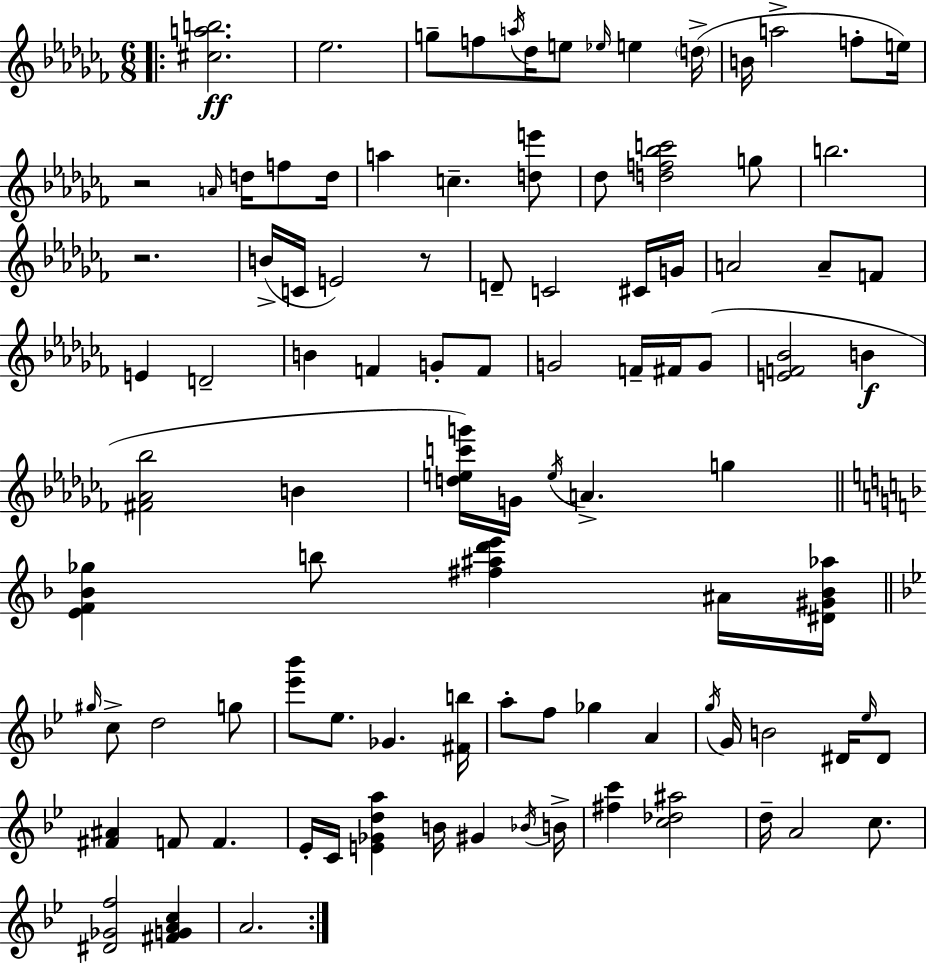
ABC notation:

X:1
T:
M:6/8
L:1/8
K:Abm
|: !ff![^c=a=b]6 | e6 | !tenuto!=g =f {/=a/2} d/2 =e {_e/2} =e2 (!accent!=d/2 | =B/2 !accent!=a4 .=f =e/2) |
z4 {=A/2} =d/2 =f =d/2 | =a2 !tenuto!=c3 [=d=e'] | d [=d=fb=c']4 =g | =b6 |
z6 | (!accent!=B/2 =C/2 =E4) z | !tenuto!=D =C4 ^C/2 =G/2 | =A4 !tenuto!=A =F |
=E2 !tenuto!=D4 | =B2 =F2 .=G =F | =G4 !tenuto!=F/2 ^F/2 (=G | [=E=FB]4 !f!=B2 |
[^FAb]4 =B2 | [=d=e=c'=g']/2) =G/2 {/=e/2} !accent!=A3 =g2 ||
K:F
[EFB_g]2 =b [^f^ad'e']2 ^A/2 [^D^G_B_a]/2 ||
K:Bb
{^g/2} !accent!c d4 =g | [e'b'] e3/2 _G3 [^F=b]/2 | .a f _g2 A2 | {/g/2} G/2 =B4 ^D/2 {e/2} ^D |
[^F^A]2 =F =F3 | .E/2 C/2 [=E_Gda]2 =B/2 ^G2 {/_B/2} !accent!=B/2 | [^fc']2 [c_d^a]4 | !tenuto!d/2 A4 c3/2 |
[^D_Gf]4 [^F=GAc]2 | A6 :|